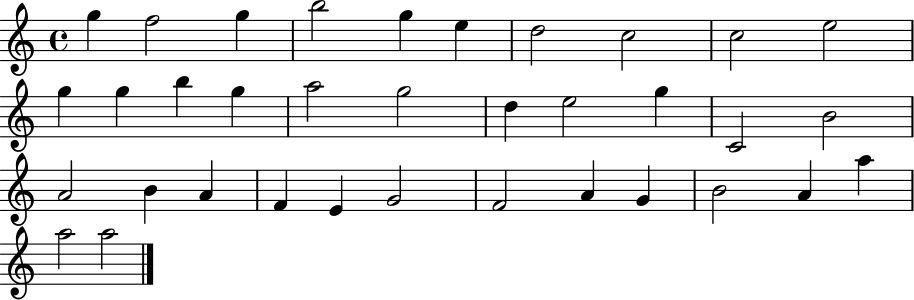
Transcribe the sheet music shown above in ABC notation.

X:1
T:
M:C
L:1/8
K:C
g2 f4 g2 | b4 g2 e2 | d4 c4 | c4 e4 |
g2 g2 b2 g2 | a4 g4 | d2 e4 g2 | C4 B4 |
A4 B2 A2 | F2 E2 G4 | F4 A2 G2 | B4 A2 a2 |
a4 a4 |]